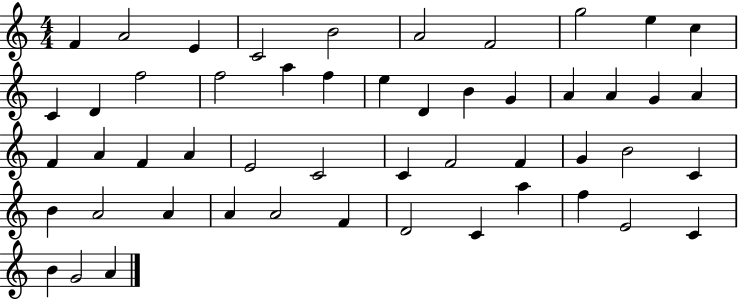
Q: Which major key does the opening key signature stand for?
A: C major